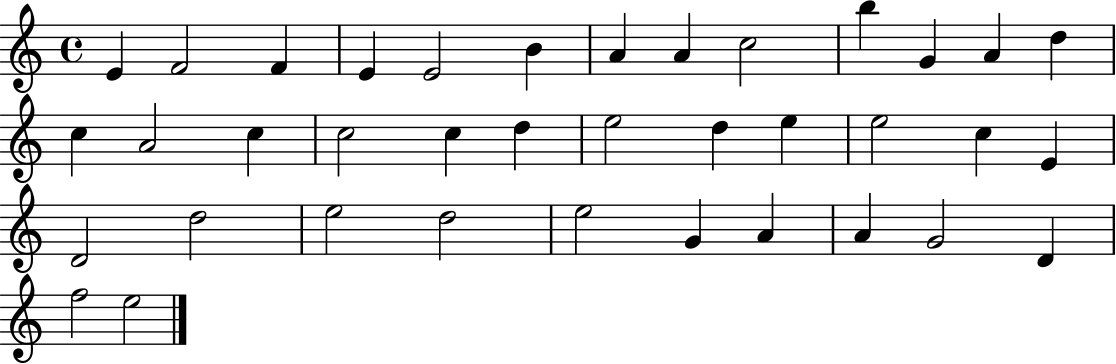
E4/q F4/h F4/q E4/q E4/h B4/q A4/q A4/q C5/h B5/q G4/q A4/q D5/q C5/q A4/h C5/q C5/h C5/q D5/q E5/h D5/q E5/q E5/h C5/q E4/q D4/h D5/h E5/h D5/h E5/h G4/q A4/q A4/q G4/h D4/q F5/h E5/h